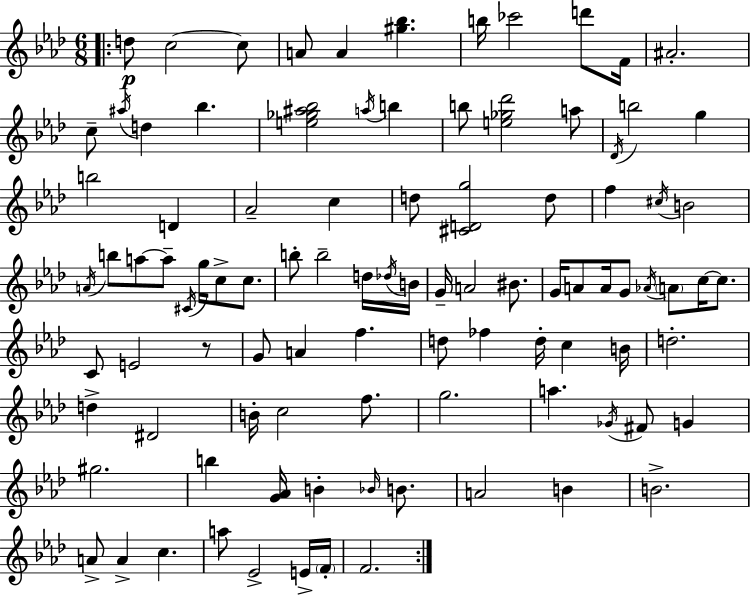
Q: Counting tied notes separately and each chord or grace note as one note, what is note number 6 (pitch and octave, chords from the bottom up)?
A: [G#5,Bb5]